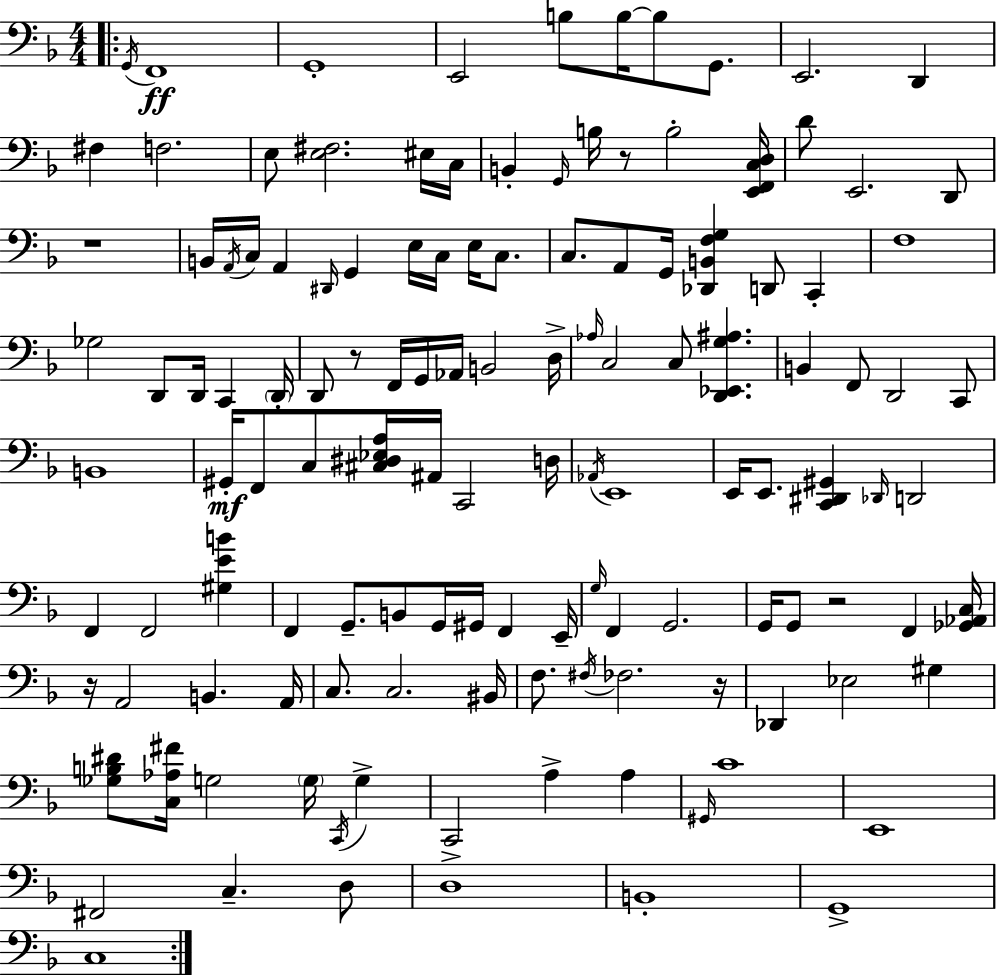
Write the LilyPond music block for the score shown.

{
  \clef bass
  \numericTimeSignature
  \time 4/4
  \key d \minor
  \repeat volta 2 { \bar ".|:" \acciaccatura { g,16 }\ff f,1 | g,1-. | e,2 b8 b16~ b8 g,8. | e,2. d,4 | \break fis4 f2. | e8 <e fis>2. eis16 c16 | b,4-. \grace { g,16 } b16 r8 b2-. <e, f, c d>16 | d'8 e,2. d,8 | \break r1 | b,16 \acciaccatura { a,16 } c16 a,4 \grace { dis,16 } g,4 e16 c16 e16 c8. | c8. a,8 g,16 <des, b, f g>4 d,8 c,4-. | f1 | \break ges2 d,8 d,16 c,4 \parenthesize d,16-. | d,8 r8 f,16 g,16 aes,16 b,2 d16-> | \grace { aes16 } c2 c8 <d, ees, g ais>4. | b,4 f,8 d,2 c,8 | \break b,1 | gis,16-.\mf f,8 c8 <cis dis ees a>16 ais,16 c,2 d16 | \acciaccatura { aes,16 } e,1 | e,16 e,8. <c, dis, gis,>4 \grace { des,16 } d,2 | \break f,4 f,2 <gis e' b'>4 | f,4 g,8.-- b,8 g,16 gis,16 f,4 e,16-- | \grace { g16 } f,4 g,2. | g,16 g,8 r2 f,4 <ges, aes, c>16 | \break r16 a,2 b,4. a,16 | c8. c2. bis,16 | f8. \acciaccatura { fis16 } fes2. r16 | des,4 ees2 gis4 | \break <ges b dis'>8 <c aes fis'>16 g2 \parenthesize g16 \acciaccatura { c,16 } g4-> | c,2 a4-> a4 | \grace { gis,16 } c'1 | e,1 | \break fis,2 c4.-- d8 | d1-> | b,1-. | g,1-> | \break c1 | }
}